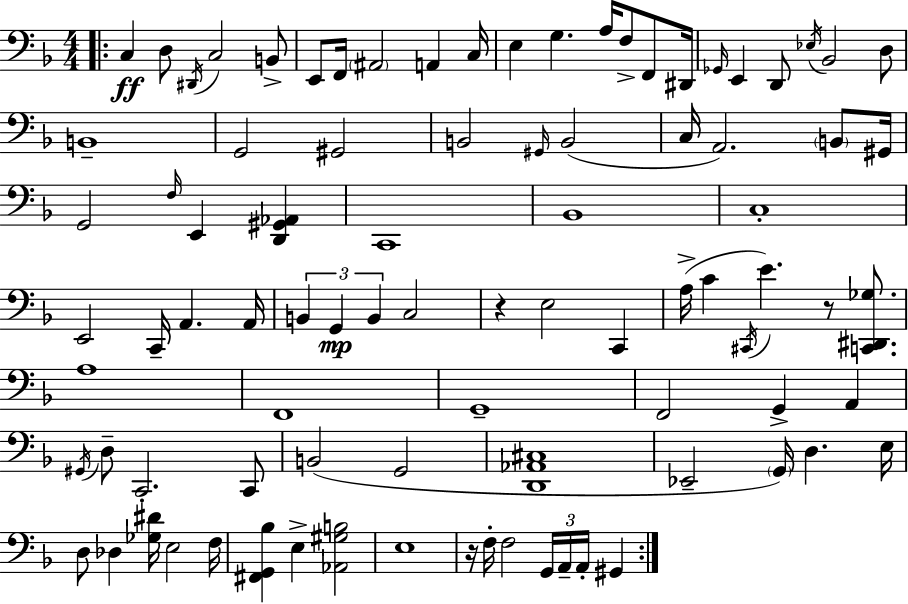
C3/q D3/e {D#2/s} C3/h B2/e E2/e F2/s A#2/h A2/q C3/s E3/q G3/q. A3/s F3/e F2/e D#2/s {Gb2/s} E2/q D2/e {Eb3/s} Bb2/h D3/e B2/w G2/h G#2/h B2/h {G#2/s} B2/h C3/s A2/h. B2/e G#2/s G2/h {F3/s} E2/q [D2,G#2,Ab2]/q C2/w Bb2/w C3/w E2/h C2/s A2/q. A2/s 3(B2/q G2/q B2/q) C3/h R/q E3/h C2/q A3/s C4/q {C#2/s} E4/q. R/e [C2,D#2,Gb3]/e. A3/w F2/w G2/w F2/h G2/q A2/q {G#2/s} D3/e C2/h. C2/e B2/h G2/h [D2,Ab2,C#3]/w Eb2/h G2/s D3/q. E3/s D3/e Db3/q [Gb3,D#4]/s E3/h F3/s [F#2,G2,Bb3]/q E3/q [Ab2,G#3,B3]/h E3/w R/s F3/s F3/h 3(G2/s A2/s A2/s) G#2/q